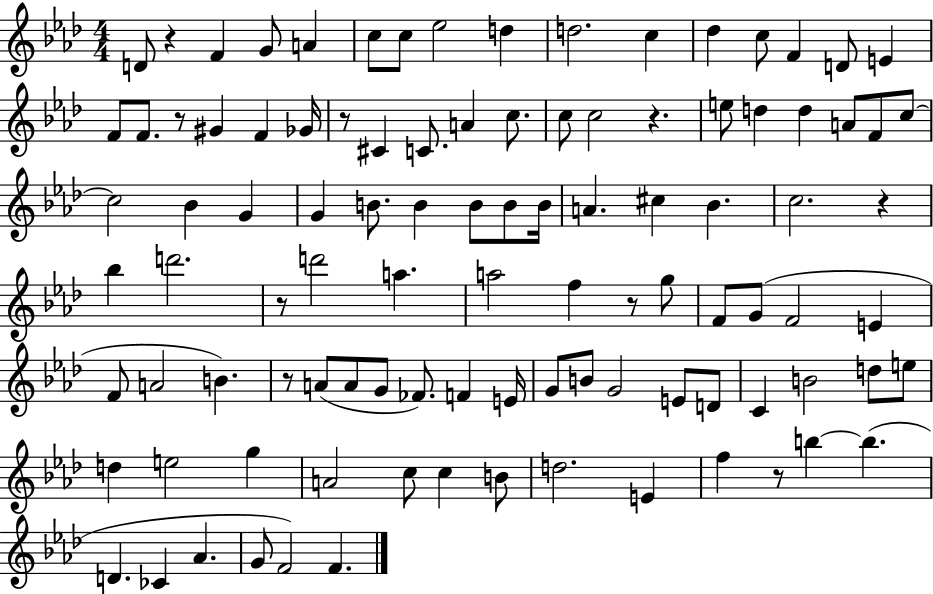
D4/e R/q F4/q G4/e A4/q C5/e C5/e Eb5/h D5/q D5/h. C5/q Db5/q C5/e F4/q D4/e E4/q F4/e F4/e. R/e G#4/q F4/q Gb4/s R/e C#4/q C4/e. A4/q C5/e. C5/e C5/h R/q. E5/e D5/q D5/q A4/e F4/e C5/e C5/h Bb4/q G4/q G4/q B4/e. B4/q B4/e B4/e B4/s A4/q. C#5/q Bb4/q. C5/h. R/q Bb5/q D6/h. R/e D6/h A5/q. A5/h F5/q R/e G5/e F4/e G4/e F4/h E4/q F4/e A4/h B4/q. R/e A4/e A4/e G4/e Fb4/e. F4/q E4/s G4/e B4/e G4/h E4/e D4/e C4/q B4/h D5/e E5/e D5/q E5/h G5/q A4/h C5/e C5/q B4/e D5/h. E4/q F5/q R/e B5/q B5/q. D4/q. Cb4/q Ab4/q. G4/e F4/h F4/q.